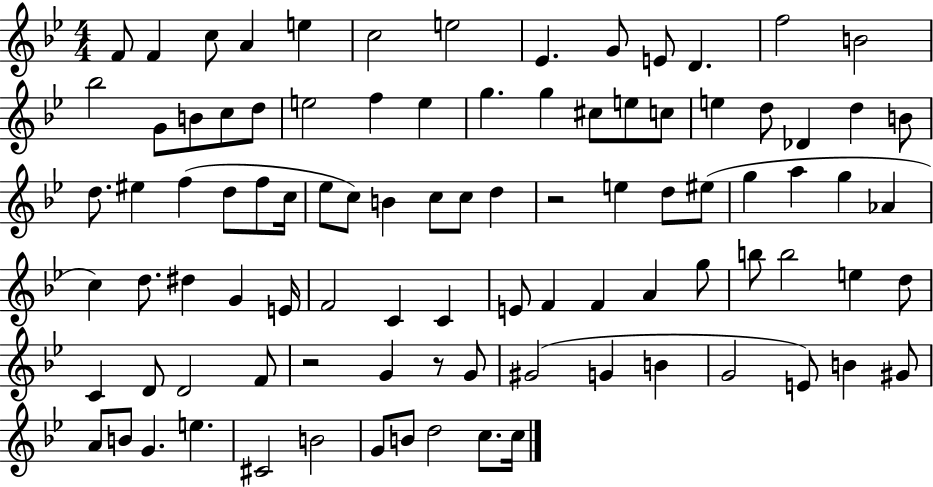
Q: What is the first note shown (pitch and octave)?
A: F4